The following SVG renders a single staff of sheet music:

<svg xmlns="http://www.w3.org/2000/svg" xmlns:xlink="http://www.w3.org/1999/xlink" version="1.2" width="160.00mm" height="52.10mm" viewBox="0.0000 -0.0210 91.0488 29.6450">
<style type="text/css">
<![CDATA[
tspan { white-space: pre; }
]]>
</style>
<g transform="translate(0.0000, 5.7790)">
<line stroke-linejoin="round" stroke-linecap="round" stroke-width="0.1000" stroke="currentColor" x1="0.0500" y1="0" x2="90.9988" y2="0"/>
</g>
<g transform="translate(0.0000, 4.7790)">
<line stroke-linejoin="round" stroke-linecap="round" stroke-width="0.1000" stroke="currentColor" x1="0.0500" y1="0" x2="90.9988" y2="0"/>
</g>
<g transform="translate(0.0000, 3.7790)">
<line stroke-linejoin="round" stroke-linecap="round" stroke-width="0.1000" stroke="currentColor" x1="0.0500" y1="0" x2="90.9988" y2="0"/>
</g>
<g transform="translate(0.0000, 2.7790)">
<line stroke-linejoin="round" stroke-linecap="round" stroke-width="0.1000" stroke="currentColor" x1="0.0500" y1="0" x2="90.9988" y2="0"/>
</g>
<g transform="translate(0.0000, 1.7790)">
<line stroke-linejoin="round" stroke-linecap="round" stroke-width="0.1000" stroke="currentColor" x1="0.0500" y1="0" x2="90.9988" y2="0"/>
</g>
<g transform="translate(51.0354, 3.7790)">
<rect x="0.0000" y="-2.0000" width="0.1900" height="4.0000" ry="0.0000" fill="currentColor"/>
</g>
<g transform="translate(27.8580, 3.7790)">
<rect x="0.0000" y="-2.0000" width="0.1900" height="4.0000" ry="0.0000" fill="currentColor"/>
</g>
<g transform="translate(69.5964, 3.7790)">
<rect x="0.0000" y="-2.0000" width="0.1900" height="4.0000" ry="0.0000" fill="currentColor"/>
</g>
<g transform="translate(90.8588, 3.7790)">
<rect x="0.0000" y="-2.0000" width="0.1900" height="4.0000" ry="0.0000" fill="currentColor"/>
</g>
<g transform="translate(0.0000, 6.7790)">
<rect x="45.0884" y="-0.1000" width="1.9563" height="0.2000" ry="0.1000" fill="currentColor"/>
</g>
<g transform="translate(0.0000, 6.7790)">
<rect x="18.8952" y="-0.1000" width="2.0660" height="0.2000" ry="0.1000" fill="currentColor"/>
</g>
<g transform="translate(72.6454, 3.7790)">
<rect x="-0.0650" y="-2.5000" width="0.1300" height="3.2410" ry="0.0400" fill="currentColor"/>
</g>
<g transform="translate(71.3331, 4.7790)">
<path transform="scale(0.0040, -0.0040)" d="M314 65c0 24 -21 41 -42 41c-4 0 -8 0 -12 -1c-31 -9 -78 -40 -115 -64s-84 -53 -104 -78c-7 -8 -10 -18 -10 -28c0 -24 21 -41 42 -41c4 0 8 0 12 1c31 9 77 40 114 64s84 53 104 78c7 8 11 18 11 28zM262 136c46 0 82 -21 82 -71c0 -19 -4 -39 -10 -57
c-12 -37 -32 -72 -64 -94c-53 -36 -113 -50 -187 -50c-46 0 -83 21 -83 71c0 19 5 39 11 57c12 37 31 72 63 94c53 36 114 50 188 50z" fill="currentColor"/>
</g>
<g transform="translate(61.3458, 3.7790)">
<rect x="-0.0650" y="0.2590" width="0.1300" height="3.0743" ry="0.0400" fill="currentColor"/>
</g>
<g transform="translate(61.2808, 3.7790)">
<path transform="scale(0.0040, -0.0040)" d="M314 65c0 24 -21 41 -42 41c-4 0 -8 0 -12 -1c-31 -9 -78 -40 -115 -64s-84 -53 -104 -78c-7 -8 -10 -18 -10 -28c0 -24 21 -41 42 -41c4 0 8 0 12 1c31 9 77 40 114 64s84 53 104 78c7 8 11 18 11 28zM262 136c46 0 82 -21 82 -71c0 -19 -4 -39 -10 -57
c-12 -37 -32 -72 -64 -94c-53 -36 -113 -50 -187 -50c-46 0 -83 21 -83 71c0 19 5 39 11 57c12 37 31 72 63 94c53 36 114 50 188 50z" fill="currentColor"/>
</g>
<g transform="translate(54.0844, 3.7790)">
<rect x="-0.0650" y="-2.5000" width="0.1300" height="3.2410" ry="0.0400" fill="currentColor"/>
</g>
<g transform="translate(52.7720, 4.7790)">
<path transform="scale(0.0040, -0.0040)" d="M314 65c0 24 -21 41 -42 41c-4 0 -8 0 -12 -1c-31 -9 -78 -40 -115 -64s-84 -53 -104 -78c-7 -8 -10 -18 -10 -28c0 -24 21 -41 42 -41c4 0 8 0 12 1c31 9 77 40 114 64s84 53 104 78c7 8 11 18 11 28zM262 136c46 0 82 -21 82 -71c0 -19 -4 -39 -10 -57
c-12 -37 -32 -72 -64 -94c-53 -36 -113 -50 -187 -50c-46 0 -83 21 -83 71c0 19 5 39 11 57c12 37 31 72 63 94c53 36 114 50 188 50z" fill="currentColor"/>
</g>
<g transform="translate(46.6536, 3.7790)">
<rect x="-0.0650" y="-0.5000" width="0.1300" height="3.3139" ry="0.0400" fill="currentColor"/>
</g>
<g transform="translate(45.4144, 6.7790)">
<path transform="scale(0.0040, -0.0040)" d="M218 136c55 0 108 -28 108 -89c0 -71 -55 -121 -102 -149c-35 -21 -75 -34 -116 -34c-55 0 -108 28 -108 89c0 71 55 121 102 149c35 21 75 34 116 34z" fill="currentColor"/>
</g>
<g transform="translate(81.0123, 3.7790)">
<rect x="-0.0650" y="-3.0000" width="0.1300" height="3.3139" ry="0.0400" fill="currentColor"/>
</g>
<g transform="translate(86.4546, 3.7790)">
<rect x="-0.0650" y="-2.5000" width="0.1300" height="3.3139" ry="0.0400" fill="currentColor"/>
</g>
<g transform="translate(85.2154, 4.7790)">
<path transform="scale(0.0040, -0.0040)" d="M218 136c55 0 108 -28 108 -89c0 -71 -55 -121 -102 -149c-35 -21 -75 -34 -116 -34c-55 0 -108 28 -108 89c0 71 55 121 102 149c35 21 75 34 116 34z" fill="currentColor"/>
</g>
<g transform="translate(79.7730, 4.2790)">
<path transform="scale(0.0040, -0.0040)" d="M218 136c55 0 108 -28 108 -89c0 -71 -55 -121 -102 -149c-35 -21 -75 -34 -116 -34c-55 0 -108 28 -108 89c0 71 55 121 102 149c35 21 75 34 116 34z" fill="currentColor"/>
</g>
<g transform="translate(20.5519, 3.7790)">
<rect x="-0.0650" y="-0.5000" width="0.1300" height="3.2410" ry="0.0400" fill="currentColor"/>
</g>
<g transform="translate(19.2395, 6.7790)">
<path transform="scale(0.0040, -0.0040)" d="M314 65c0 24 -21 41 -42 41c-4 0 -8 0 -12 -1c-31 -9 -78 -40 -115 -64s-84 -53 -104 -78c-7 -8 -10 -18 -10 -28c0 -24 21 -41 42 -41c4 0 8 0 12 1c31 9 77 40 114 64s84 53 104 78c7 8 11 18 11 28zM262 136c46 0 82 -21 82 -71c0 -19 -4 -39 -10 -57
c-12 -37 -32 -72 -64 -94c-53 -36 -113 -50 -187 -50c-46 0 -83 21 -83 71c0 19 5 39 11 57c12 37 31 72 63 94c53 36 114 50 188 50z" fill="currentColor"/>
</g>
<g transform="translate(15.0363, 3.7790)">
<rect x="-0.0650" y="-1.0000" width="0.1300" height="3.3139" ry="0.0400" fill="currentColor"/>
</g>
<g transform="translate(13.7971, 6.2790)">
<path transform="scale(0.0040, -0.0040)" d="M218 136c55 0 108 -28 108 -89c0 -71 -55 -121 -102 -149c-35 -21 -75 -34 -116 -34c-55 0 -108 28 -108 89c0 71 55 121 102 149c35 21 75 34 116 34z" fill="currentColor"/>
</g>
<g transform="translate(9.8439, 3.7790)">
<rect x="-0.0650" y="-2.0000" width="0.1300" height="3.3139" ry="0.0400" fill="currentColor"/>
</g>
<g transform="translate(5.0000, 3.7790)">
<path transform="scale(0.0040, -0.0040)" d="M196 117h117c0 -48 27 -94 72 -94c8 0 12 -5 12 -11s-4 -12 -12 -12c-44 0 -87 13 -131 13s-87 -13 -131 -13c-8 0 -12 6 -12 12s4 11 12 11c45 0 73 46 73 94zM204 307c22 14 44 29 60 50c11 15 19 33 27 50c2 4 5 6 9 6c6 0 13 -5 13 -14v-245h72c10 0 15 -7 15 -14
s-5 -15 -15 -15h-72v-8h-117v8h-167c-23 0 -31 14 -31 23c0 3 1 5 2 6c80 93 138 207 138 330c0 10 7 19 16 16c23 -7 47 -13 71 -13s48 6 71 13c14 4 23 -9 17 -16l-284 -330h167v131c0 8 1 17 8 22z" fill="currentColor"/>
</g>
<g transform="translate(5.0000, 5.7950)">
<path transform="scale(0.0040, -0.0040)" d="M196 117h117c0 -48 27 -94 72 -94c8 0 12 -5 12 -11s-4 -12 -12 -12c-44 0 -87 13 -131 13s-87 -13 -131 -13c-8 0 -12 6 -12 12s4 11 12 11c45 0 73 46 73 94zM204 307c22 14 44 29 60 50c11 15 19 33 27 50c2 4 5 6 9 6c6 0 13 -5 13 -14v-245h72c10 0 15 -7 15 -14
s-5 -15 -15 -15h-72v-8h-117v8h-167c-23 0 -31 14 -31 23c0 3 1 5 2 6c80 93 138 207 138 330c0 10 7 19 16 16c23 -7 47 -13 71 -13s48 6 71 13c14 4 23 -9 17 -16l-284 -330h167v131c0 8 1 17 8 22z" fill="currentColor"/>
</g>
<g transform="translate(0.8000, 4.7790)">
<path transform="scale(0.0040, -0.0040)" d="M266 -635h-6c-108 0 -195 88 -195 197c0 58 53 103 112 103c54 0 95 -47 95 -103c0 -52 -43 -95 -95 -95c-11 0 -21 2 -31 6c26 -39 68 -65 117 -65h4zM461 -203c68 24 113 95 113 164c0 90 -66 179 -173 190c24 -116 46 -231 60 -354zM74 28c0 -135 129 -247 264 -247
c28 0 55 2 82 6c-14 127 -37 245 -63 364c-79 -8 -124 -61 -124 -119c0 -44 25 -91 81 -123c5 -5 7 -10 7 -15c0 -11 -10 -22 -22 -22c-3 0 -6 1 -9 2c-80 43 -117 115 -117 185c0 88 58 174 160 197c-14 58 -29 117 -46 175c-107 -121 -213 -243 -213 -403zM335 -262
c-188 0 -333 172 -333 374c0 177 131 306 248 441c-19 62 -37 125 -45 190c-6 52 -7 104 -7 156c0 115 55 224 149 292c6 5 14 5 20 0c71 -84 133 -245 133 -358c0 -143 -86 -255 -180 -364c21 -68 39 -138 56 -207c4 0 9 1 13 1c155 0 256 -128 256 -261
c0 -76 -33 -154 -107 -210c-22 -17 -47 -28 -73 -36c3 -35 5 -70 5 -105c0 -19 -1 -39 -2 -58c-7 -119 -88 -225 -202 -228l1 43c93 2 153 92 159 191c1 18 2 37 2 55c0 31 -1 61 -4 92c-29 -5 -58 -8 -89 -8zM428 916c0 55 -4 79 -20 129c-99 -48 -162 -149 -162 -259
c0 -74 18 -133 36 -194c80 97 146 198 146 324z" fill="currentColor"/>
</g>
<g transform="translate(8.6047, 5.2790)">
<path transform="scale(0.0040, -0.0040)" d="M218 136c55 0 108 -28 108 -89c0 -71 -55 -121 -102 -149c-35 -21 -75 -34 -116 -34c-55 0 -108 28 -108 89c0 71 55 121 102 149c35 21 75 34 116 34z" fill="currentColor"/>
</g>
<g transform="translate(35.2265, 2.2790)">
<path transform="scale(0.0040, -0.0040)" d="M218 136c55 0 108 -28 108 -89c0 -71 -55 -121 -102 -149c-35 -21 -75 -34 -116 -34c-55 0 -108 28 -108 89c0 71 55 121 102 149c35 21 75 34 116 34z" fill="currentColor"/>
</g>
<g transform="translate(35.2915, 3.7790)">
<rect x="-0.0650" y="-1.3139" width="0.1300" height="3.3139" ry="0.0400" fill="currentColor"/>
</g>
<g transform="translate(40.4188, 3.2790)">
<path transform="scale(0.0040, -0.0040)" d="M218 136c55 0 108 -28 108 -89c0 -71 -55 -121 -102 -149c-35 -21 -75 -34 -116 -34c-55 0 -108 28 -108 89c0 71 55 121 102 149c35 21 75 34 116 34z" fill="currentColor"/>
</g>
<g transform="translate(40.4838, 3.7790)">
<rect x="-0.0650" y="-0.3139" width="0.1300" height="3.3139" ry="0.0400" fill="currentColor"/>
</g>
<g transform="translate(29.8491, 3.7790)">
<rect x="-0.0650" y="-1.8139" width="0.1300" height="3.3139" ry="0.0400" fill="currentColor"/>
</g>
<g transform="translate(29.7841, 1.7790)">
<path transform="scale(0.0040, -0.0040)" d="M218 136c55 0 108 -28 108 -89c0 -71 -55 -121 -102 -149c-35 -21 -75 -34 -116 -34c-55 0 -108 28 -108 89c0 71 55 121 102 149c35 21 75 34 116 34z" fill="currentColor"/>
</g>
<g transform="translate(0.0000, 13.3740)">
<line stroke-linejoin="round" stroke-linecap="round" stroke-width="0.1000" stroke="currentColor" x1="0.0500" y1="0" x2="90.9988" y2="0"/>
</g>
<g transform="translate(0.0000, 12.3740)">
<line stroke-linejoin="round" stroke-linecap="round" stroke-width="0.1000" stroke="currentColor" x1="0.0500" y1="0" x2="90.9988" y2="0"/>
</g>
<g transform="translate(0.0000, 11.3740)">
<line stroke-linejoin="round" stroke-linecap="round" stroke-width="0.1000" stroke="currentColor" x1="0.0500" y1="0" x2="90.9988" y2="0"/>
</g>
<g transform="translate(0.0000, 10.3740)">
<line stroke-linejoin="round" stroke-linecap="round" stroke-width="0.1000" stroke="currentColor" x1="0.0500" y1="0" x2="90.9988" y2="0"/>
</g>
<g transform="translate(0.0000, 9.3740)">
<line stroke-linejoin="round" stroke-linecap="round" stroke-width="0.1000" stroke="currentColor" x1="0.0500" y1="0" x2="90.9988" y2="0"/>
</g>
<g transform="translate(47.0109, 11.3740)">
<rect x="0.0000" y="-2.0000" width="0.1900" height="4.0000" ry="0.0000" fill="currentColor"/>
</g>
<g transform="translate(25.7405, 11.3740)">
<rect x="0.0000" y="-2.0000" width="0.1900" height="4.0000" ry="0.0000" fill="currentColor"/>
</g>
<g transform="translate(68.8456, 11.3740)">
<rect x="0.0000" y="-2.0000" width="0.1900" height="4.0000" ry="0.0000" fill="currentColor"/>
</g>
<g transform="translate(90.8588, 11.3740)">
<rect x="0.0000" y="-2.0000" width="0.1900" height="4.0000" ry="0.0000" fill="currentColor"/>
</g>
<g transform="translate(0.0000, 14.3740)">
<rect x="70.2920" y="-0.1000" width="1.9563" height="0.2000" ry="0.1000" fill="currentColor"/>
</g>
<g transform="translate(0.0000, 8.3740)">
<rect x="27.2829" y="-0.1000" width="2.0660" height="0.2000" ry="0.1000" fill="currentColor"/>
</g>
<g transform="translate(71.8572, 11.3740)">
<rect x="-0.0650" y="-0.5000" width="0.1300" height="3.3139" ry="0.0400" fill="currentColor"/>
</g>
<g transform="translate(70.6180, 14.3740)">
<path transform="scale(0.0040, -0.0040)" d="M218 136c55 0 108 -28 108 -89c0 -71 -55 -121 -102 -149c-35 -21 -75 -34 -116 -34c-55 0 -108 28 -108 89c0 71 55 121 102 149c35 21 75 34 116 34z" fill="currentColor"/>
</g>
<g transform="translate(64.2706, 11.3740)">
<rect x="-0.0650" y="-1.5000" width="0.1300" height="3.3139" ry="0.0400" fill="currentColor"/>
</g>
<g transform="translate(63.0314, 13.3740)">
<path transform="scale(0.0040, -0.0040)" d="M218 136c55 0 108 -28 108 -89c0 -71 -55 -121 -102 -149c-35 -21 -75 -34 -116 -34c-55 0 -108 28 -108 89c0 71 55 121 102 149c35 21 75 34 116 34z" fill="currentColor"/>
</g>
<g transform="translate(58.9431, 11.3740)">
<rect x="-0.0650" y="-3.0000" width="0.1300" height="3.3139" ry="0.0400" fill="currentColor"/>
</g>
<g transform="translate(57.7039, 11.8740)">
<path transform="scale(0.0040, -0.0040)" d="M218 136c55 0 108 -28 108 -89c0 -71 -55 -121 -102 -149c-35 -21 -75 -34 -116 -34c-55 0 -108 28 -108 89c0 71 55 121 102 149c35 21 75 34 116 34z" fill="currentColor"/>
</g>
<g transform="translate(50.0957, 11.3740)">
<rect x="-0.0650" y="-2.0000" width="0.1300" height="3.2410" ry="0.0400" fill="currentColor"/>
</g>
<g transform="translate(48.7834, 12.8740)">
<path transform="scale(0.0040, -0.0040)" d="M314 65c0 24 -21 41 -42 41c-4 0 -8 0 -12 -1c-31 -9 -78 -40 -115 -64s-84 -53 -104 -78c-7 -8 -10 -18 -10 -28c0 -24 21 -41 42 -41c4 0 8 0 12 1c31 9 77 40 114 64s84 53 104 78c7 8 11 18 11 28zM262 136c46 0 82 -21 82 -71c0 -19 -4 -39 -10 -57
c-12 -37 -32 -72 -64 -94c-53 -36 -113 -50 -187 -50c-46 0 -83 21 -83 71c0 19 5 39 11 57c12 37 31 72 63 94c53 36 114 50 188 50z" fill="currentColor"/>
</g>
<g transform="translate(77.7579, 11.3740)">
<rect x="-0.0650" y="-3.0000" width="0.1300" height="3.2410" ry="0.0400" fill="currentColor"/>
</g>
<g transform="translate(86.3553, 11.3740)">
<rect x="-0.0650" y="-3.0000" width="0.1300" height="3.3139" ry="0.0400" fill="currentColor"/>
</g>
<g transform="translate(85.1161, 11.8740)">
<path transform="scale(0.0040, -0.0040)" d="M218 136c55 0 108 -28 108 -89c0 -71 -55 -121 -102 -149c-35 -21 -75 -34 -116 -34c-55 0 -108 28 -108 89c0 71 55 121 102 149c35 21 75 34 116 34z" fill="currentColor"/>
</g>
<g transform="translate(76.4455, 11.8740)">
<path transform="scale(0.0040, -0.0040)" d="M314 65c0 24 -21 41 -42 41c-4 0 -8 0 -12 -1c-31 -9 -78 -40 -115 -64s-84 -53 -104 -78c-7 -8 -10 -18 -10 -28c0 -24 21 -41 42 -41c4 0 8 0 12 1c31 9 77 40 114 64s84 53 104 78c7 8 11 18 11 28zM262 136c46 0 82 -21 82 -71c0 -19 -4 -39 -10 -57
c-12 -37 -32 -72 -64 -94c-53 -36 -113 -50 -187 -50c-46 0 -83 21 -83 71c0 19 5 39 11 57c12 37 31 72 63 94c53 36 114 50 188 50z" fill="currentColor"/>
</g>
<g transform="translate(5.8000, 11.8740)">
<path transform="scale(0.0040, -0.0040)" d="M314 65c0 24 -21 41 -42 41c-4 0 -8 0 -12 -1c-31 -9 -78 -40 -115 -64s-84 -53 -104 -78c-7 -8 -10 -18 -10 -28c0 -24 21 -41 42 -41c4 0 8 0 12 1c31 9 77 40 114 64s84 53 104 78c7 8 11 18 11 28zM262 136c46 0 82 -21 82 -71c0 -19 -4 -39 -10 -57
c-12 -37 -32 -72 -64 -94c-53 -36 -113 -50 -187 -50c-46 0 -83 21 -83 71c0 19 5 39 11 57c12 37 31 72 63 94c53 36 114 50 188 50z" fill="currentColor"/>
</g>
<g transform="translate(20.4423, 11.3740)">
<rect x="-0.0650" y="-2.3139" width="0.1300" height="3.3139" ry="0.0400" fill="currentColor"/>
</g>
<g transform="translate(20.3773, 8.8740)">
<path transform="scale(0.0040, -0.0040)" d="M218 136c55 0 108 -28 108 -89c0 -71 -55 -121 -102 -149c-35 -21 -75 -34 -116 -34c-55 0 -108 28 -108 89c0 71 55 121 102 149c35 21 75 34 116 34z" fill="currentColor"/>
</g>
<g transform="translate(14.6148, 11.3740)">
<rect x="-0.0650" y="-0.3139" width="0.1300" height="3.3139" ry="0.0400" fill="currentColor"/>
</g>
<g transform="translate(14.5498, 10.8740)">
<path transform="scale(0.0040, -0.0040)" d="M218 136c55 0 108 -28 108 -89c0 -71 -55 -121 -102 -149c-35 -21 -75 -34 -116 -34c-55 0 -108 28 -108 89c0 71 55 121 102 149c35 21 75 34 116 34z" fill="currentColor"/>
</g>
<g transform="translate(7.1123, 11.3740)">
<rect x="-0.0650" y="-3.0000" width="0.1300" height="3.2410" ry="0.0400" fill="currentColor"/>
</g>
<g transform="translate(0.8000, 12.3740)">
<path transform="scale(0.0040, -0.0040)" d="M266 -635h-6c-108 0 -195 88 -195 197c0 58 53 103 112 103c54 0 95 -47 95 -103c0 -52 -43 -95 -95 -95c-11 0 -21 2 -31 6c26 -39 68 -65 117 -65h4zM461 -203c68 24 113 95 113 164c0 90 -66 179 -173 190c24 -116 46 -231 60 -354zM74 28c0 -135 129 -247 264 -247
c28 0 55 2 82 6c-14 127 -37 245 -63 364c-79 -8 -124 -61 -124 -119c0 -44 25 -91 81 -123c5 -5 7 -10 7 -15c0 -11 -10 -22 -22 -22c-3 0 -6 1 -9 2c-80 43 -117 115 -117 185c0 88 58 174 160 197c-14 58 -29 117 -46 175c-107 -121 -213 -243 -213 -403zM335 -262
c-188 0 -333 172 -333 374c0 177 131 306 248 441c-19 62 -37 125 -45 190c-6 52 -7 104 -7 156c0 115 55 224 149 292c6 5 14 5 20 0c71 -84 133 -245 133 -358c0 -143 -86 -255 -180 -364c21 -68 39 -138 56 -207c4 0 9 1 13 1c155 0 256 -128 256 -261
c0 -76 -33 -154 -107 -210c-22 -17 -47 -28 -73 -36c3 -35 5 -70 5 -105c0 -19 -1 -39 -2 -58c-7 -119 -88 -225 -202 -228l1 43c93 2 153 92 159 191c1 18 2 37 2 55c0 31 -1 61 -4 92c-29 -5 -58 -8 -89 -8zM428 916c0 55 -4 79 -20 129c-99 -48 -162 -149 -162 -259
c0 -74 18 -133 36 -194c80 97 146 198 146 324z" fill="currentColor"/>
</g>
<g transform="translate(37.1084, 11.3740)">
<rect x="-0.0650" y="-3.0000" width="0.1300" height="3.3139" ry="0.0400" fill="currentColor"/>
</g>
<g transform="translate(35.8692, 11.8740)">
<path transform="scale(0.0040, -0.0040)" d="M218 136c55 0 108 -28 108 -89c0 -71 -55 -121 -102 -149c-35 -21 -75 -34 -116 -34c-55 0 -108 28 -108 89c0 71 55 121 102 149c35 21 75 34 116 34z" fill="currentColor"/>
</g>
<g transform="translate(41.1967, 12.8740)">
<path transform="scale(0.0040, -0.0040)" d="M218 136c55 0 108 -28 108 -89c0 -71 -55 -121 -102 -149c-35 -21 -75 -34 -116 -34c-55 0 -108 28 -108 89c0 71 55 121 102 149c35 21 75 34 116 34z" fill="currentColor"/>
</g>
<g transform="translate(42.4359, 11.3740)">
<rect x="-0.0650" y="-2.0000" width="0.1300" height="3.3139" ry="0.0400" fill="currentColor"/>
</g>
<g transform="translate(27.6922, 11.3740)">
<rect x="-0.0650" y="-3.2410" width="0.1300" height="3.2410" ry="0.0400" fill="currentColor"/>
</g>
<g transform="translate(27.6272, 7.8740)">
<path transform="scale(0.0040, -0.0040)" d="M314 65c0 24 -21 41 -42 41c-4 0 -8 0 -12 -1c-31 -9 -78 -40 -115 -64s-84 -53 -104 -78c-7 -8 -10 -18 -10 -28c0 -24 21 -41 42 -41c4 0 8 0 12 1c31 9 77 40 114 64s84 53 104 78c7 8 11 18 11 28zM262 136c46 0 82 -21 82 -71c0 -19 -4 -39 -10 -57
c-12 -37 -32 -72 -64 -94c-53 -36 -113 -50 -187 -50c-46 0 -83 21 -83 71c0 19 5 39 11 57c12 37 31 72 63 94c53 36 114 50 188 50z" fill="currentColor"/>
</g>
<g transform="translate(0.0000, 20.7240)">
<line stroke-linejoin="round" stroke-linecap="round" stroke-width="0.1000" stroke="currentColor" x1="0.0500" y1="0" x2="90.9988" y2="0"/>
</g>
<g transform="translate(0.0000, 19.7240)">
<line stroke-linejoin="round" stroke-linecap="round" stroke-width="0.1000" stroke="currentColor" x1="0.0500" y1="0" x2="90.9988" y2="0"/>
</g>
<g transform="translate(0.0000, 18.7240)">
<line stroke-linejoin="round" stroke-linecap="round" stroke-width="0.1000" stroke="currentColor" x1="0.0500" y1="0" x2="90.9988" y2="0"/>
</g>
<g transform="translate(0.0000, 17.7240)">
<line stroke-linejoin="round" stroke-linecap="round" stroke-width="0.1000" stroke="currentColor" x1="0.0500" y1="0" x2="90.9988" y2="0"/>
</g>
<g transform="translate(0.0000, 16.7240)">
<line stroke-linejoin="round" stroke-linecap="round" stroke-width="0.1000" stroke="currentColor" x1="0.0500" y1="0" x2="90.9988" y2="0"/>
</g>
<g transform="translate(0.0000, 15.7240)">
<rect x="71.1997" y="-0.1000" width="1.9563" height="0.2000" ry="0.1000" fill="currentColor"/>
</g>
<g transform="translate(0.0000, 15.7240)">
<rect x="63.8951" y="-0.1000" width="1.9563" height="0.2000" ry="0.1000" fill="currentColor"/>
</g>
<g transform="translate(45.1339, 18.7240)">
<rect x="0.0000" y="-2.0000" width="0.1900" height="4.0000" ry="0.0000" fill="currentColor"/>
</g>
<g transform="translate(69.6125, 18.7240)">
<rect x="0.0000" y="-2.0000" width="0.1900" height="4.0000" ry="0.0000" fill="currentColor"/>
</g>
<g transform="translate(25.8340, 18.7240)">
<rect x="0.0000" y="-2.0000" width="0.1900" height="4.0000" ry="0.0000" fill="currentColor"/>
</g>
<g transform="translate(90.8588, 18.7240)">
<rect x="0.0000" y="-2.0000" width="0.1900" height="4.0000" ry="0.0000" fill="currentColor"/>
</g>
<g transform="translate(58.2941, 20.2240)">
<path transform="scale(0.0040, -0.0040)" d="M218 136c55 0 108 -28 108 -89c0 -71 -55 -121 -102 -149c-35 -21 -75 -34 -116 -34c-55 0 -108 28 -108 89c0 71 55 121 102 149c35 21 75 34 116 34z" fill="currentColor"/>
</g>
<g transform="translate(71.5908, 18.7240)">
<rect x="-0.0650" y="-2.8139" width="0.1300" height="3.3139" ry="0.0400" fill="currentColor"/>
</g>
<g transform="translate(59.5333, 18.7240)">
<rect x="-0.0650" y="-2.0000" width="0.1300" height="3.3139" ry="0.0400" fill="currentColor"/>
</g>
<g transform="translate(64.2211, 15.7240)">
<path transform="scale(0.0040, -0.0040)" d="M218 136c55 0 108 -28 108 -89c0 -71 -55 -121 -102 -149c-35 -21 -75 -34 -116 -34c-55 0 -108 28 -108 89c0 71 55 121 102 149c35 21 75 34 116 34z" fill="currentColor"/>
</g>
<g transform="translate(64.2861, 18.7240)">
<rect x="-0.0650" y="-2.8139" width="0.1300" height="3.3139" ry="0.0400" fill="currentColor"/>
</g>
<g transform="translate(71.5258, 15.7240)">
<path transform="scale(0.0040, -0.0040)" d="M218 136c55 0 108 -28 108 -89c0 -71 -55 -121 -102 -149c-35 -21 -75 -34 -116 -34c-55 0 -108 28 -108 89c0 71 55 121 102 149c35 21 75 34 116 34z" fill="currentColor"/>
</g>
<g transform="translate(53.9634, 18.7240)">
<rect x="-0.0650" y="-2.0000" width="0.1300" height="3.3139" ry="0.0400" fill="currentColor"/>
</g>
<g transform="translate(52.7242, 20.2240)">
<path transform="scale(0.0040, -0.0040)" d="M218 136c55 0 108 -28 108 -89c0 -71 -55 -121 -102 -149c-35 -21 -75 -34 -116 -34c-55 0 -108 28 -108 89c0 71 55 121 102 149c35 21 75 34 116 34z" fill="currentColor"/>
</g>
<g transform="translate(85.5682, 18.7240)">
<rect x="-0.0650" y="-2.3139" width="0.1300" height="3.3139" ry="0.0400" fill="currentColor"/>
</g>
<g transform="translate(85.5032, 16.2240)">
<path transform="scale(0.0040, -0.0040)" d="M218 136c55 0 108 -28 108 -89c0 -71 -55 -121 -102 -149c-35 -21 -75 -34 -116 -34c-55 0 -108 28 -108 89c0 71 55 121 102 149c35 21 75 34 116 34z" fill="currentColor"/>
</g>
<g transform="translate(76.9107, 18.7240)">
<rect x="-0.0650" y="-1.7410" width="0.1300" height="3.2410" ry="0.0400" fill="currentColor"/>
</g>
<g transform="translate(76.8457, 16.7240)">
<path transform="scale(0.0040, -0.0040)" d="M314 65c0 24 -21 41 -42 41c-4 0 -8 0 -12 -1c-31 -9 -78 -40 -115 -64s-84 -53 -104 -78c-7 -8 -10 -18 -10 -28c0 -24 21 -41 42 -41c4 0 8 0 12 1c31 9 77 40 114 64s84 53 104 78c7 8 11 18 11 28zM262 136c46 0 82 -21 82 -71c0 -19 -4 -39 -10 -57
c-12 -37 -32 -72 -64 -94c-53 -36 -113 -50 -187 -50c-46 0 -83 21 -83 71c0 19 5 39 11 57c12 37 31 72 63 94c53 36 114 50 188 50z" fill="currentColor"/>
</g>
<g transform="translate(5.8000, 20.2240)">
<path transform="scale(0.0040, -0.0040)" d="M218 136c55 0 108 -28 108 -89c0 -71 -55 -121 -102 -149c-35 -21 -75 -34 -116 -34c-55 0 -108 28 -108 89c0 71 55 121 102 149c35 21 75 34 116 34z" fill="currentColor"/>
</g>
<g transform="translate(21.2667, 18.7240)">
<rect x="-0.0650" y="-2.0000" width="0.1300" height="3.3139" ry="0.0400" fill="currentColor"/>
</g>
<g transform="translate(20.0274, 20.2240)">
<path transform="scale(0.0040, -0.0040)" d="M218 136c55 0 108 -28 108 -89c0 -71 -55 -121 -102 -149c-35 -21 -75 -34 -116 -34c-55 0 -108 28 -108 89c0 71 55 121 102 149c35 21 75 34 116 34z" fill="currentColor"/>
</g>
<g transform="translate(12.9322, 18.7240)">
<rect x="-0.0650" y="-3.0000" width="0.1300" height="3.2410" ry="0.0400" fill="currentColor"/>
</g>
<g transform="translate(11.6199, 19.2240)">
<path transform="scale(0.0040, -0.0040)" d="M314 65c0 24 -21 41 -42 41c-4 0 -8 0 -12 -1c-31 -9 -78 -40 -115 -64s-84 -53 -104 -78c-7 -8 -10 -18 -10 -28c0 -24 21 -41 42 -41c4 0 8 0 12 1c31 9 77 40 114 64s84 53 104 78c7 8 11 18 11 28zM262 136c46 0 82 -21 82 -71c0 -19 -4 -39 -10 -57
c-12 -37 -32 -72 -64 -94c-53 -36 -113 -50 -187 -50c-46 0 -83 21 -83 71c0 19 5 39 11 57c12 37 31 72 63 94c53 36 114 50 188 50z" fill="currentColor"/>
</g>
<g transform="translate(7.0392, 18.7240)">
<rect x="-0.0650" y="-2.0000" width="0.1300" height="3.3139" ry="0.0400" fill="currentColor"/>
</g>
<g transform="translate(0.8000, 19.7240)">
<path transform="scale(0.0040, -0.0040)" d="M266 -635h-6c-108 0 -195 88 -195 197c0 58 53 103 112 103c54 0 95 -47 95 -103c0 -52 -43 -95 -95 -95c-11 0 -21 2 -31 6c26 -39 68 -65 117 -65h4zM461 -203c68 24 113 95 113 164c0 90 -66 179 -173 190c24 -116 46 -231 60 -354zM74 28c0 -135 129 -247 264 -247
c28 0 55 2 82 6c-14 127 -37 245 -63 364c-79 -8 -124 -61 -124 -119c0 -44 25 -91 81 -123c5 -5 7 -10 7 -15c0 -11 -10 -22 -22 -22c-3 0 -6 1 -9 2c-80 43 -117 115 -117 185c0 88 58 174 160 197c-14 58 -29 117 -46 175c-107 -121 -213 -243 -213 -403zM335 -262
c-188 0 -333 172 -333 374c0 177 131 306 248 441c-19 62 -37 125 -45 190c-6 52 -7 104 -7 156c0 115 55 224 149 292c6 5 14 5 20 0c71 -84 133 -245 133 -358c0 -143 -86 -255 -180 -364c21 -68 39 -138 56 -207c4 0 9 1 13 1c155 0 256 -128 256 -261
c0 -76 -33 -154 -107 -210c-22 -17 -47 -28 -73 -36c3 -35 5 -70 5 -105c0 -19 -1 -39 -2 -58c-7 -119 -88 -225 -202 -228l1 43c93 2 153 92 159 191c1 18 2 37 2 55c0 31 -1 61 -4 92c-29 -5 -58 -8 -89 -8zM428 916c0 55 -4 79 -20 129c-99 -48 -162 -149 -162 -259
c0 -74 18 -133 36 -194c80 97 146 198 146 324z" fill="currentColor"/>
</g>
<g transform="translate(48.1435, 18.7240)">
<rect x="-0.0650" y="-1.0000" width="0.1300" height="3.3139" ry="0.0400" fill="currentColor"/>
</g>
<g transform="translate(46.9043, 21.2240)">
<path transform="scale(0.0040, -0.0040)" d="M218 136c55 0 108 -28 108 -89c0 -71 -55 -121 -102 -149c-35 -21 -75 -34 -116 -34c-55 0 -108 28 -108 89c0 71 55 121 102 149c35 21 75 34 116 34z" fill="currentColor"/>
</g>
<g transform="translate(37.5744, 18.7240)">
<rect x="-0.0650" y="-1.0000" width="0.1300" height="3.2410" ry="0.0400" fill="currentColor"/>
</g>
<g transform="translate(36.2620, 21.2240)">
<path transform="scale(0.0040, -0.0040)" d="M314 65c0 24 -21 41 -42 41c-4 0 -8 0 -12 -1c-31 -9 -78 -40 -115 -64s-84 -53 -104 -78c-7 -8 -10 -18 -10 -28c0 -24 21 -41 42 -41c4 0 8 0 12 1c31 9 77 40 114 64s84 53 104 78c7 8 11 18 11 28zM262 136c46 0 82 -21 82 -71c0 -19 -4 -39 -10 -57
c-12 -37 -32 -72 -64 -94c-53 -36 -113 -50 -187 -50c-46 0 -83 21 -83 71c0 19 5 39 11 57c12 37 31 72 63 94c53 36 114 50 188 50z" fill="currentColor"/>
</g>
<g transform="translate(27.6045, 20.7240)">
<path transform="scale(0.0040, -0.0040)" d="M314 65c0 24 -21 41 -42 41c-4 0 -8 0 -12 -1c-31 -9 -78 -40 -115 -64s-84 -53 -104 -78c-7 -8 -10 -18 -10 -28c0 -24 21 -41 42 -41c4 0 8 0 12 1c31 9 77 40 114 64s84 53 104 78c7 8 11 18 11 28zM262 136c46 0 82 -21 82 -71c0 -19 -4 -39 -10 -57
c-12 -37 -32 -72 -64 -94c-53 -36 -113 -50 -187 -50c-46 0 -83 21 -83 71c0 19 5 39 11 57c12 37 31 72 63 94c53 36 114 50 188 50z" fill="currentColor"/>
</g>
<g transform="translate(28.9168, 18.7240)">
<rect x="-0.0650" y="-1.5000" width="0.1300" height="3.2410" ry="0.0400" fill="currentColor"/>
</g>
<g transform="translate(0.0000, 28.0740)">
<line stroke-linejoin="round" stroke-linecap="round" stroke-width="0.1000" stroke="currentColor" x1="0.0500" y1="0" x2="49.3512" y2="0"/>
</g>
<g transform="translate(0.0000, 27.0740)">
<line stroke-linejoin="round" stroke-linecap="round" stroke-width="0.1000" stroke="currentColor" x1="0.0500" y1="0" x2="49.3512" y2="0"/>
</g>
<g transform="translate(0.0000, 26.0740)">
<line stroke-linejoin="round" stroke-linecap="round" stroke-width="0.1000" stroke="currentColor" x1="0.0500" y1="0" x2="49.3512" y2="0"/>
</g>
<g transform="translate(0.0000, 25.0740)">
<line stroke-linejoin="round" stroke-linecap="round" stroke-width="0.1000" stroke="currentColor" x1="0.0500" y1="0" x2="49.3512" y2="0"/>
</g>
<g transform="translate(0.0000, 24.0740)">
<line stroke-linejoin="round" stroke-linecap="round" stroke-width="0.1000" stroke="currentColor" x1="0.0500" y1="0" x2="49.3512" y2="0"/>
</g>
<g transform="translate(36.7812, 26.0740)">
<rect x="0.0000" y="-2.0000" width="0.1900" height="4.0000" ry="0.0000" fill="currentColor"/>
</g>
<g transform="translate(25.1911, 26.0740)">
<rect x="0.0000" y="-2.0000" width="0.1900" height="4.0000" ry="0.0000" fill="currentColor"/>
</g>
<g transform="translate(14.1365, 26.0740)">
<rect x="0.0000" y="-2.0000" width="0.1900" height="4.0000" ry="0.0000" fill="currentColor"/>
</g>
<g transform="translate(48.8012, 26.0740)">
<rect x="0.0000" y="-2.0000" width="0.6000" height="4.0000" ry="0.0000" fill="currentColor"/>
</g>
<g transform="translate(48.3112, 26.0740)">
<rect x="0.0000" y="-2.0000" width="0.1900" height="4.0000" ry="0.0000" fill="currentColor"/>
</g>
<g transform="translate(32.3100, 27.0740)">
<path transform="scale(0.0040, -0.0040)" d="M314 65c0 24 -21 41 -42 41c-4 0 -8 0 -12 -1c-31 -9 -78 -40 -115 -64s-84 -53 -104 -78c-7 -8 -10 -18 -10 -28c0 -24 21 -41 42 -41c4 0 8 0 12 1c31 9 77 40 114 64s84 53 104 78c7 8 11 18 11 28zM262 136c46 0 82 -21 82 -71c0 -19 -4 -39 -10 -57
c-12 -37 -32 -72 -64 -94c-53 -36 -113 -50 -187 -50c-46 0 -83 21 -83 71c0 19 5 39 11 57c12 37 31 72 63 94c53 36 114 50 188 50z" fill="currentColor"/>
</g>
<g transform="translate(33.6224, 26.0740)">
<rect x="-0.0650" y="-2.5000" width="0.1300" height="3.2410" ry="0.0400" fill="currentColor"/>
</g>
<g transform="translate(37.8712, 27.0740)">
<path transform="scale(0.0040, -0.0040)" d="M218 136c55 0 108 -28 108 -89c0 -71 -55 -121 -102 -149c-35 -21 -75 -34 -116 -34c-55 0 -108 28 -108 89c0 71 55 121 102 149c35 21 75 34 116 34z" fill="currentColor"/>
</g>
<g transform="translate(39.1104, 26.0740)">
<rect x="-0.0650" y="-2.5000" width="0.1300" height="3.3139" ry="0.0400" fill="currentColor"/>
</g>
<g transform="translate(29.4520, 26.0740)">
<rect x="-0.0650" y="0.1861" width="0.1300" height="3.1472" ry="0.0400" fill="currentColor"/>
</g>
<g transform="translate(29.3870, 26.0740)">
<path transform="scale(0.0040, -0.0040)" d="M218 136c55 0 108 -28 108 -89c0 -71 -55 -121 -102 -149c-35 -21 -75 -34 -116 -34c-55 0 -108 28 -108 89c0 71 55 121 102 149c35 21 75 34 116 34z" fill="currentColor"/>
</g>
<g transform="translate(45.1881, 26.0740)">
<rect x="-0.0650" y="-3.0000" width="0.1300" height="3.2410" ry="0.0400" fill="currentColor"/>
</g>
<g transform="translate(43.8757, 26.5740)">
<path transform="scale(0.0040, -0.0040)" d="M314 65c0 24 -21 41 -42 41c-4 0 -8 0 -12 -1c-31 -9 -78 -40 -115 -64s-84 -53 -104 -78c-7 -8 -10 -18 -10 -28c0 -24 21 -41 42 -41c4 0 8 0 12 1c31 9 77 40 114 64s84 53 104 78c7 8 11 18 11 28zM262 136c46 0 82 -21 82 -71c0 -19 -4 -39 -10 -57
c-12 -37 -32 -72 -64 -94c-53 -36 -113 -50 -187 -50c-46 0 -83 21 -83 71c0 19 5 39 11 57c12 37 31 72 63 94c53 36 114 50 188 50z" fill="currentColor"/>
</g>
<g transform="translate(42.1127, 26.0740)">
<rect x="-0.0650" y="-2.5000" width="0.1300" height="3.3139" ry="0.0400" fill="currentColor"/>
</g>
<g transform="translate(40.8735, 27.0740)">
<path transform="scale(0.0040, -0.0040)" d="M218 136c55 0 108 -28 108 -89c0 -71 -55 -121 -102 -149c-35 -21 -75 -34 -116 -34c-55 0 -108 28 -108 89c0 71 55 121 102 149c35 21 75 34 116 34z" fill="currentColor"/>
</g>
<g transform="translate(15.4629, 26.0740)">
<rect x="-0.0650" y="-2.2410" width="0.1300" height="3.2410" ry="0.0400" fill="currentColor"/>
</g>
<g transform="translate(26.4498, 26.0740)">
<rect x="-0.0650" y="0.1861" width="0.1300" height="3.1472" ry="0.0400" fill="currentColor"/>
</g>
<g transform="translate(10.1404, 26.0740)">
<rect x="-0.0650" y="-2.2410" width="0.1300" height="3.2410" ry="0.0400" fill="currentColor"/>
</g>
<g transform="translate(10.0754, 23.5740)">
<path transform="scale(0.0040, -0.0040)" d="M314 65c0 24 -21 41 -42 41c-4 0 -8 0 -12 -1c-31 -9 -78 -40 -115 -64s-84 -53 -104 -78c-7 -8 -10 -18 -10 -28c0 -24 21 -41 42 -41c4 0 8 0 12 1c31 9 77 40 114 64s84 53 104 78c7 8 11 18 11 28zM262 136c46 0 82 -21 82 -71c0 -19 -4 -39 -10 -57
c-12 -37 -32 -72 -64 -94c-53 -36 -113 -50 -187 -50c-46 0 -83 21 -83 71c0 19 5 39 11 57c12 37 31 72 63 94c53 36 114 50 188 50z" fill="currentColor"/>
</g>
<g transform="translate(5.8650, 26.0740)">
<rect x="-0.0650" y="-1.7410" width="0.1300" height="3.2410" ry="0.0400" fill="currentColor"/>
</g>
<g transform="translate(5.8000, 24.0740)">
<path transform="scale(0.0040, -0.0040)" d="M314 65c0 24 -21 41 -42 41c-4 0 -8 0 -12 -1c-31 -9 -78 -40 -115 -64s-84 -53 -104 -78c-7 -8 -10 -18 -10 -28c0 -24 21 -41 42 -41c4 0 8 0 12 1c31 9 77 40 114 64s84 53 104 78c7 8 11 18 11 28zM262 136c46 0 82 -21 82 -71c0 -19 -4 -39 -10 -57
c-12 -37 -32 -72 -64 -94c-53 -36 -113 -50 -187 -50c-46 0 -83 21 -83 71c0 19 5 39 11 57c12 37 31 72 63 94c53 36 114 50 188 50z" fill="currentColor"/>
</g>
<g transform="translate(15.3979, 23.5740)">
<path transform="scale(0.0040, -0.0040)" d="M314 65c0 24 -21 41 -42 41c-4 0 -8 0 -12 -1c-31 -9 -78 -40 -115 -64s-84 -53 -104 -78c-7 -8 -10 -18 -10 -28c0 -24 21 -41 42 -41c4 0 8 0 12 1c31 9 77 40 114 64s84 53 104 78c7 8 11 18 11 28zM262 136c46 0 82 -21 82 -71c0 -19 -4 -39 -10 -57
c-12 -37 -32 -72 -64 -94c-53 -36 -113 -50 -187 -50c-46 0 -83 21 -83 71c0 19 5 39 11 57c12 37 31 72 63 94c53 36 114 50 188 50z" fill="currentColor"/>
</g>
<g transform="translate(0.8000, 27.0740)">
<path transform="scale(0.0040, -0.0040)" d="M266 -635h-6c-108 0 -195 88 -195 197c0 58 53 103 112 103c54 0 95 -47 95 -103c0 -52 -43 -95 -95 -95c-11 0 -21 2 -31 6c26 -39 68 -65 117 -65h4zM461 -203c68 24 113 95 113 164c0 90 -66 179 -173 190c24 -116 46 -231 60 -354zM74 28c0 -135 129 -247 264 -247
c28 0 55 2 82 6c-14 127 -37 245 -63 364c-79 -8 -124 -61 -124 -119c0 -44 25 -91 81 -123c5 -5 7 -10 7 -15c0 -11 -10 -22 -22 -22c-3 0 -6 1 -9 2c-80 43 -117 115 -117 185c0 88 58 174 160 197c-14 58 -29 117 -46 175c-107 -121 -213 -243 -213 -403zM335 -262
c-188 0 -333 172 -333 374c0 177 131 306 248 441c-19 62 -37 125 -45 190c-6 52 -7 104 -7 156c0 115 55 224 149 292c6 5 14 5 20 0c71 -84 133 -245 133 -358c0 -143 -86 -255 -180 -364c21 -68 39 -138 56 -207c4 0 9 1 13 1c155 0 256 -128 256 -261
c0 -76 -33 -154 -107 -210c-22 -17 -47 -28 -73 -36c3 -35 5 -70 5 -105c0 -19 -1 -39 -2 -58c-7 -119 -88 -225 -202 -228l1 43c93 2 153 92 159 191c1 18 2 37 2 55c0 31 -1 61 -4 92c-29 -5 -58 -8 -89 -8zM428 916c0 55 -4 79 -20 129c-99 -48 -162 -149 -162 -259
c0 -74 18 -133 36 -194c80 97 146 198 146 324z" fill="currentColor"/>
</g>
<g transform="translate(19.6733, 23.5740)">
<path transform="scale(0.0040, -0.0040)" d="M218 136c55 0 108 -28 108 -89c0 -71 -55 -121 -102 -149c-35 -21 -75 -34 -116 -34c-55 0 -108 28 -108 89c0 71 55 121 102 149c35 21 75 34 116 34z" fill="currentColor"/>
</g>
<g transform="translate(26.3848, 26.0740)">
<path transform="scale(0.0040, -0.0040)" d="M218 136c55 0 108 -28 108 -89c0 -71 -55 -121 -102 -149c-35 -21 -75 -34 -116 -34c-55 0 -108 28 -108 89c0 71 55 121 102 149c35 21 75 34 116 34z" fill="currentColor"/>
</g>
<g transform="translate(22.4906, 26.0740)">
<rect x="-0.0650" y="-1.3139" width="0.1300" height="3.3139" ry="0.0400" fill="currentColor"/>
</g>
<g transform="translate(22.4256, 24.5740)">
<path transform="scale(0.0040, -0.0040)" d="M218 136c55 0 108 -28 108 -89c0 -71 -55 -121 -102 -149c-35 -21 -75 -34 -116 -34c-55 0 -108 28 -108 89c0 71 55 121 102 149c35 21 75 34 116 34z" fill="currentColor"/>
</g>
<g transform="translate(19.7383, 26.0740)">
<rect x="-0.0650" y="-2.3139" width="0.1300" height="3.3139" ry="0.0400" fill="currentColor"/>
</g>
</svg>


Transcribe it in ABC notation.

X:1
T:
M:4/4
L:1/8
K:C
F2 D2 C4 | f2 e2 c2 C2 | G4 B4 | G4 A2 G2 |
A4 c2 g2 | b4 A2 F2 | F4 A2 E2 | C2 A4 A2 |
F2 A4 F2 | E4 D4 | D2 F2 F2 a2 | a2 f4 g2 |
f4 g4 | g4 g2 e2 | B2 B2 G4 | G2 G2 A4 |]